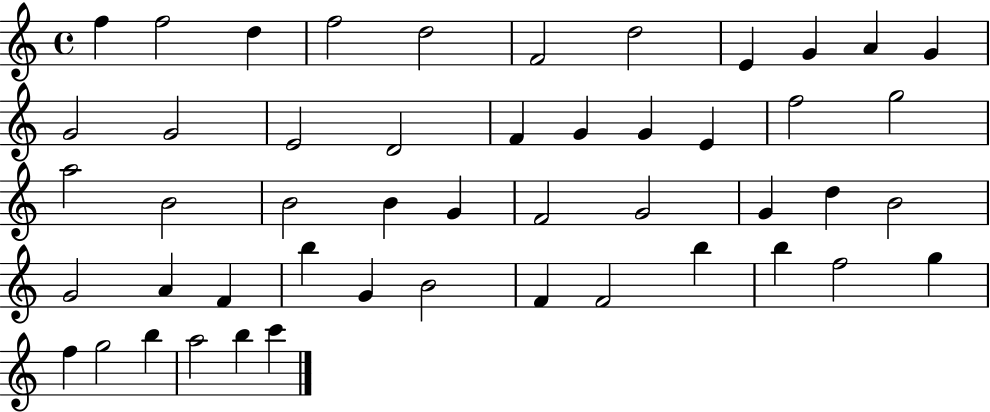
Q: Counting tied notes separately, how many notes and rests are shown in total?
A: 49